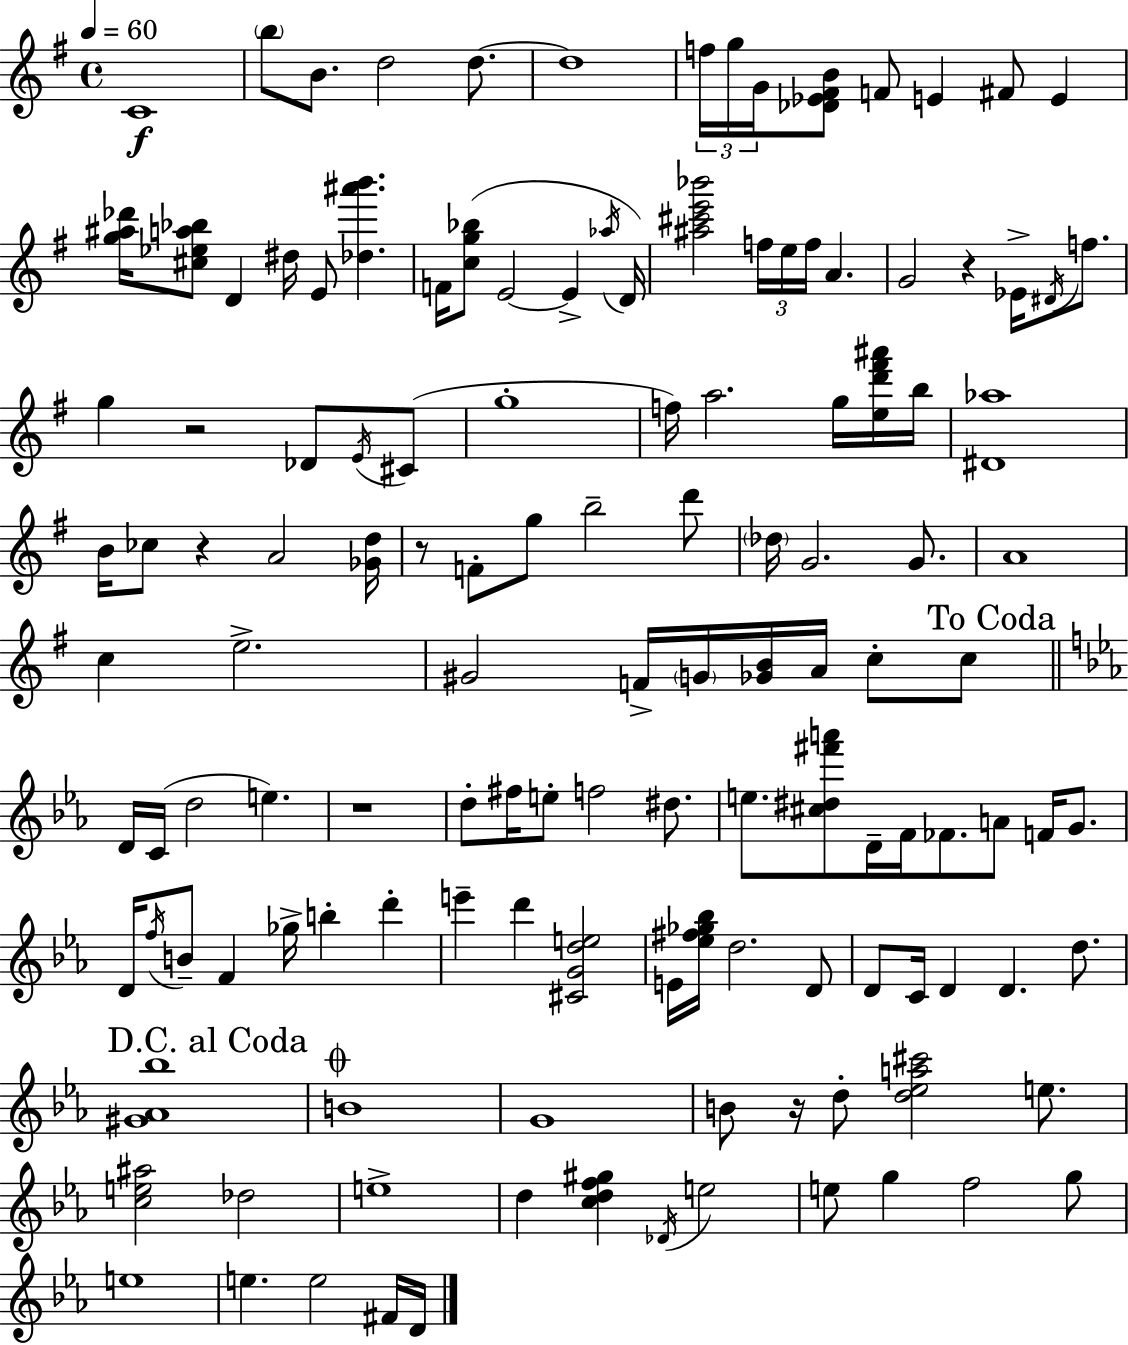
{
  \clef treble
  \time 4/4
  \defaultTimeSignature
  \key g \major
  \tempo 4 = 60
  c'1\f | \parenthesize b''8 b'8. d''2 d''8.~ | d''1 | \tuplet 3/2 { f''16 g''16 g'16 } <des' ees' fis' b'>8 f'8 e'4 fis'8 e'4 | \break <g'' ais'' des'''>16 <cis'' ees'' a'' bes''>8 d'4 dis''16 e'8 <des'' ais''' b'''>4. | f'16 <c'' g'' bes''>8( e'2~ e'4-> \acciaccatura { aes''16 } d'16) | <ais'' cis''' e''' bes'''>2 \tuplet 3/2 { f''16 e''16 f''16 } a'4. | g'2 r4 ees'16-> \acciaccatura { dis'16 } f''8. | \break g''4 r2 des'8 \acciaccatura { e'16 }( cis'8 | g''1-. | f''16) a''2. g''16 <e'' d''' fis''' ais'''>16 b''16 | <dis' aes''>1 | \break b'16 ces''8 r4 a'2 <ges' d''>16 | r8 f'8-. g''8 b''2-- d'''8 | \parenthesize des''16 g'2. g'8. | a'1 | \break c''4 e''2.-> | gis'2 f'16-> \parenthesize g'16 <ges' b'>16 a'16 c''8-. c''8 | \once \override Score.RehearsalMark.break-visibility = #begin-of-line-invisible \once \override Score.RehearsalMark.self-alignment-X = #RIGHT \mark "To Coda" \bar "||" \break \key c \minor d'16 c'16( d''2 e''4.) | r1 | d''8-. fis''16 e''8-. f''2 dis''8. | e''8. <cis'' dis'' fis''' a'''>8 d'16-- f'16 fes'8. a'8 f'16 g'8. | \break d'16 \acciaccatura { f''16 } b'8-- f'4 ges''16-> b''4-. d'''4-. | e'''4-- d'''4 <cis' g' d'' e''>2 | e'16 <ees'' fis'' ges'' bes''>16 d''2. d'8 | d'8 c'16 d'4 d'4. d''8. | \break <gis' aes' bes''>1 | \once \override Score.RehearsalMark.break-visibility = #begin-of-line-invisible \once \override Score.RehearsalMark.self-alignment-X = #RIGHT \mark "D.C. al Coda" <>^\markup { \musicglyph "scripts.coda" } b'1 | g'1 | b'8 r16 d''8-. <d'' ees'' a'' cis'''>2 e''8. | \break <c'' e'' ais''>2 des''2 | e''1-> | d''4 <c'' d'' f'' gis''>4 \acciaccatura { des'16 } e''2 | e''8 g''4 f''2 g''8 | \break e''1 | e''4. e''2 fis'16 d'16 | \bar "|."
}